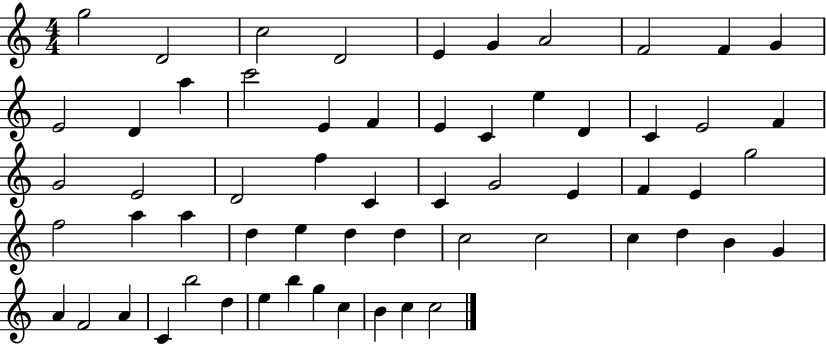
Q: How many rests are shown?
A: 0